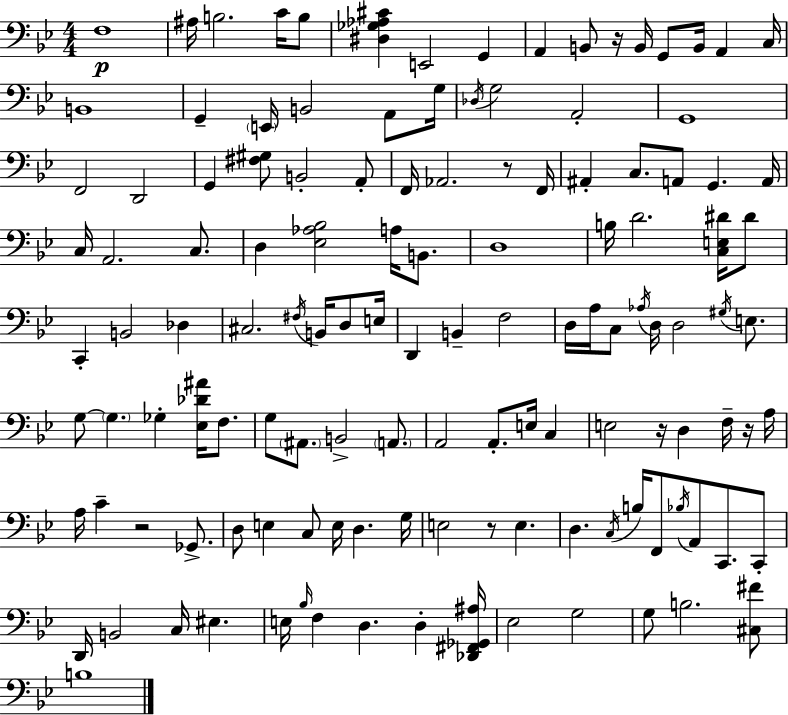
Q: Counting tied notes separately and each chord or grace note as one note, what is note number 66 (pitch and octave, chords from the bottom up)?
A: Ab3